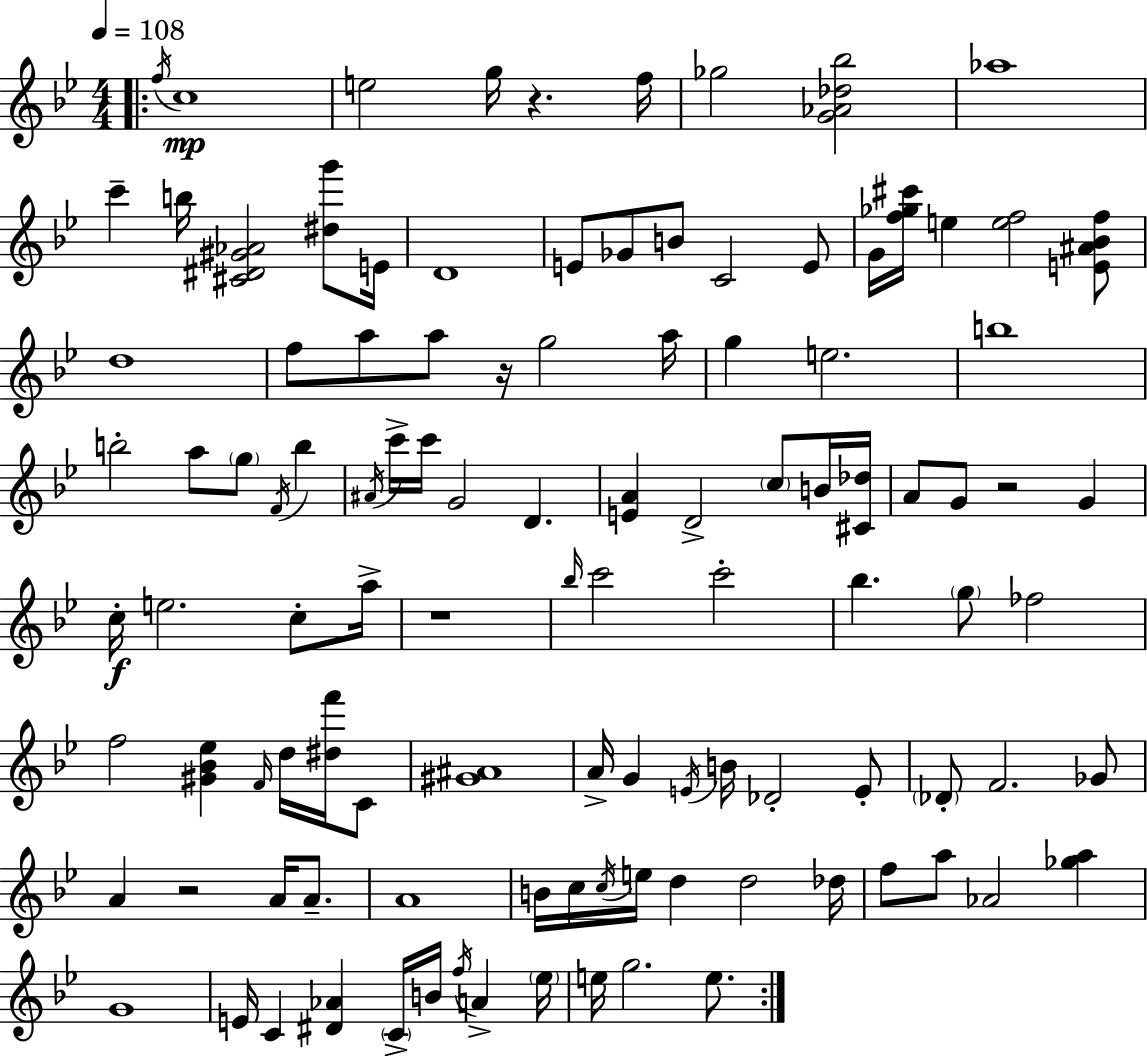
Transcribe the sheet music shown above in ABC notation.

X:1
T:
M:4/4
L:1/8
Q:1/4=108
K:Bb
|: {/f/2} !mp!c8 | =e4 g/2 z3 f/2 | _g4 [=G_A_db]4 | _a8 |
!tenuto!c'2 =b/2 [^C^D^G_A]4 [^d=g'] =E/2 | D8 | =E _G =B C4 =E | G/2 [f_g^c']/2 =e2 [=ef]4 [=E^ABf] |
d8 | f a a z/2 g4 a/2 | g2 =e6 | =b8 |
.=b4 a g {/F/2} =b2 | {/^A/2} !accent!c'/2 c'/2 G4 D3 | [=EA]2 !accent!D4 c =B/2 [^C_d]/2 | A G z4 G2 |
!f!.c/2 =e6 .c !accent!a/2 | z8 | {b/2} c'4 .c'4 | b3 g _f4 |
f4 [^GBe]2 {F/2} d/2 [^df']/2 C | [^G^A]8 | !accent!A/2 G2 {/=E/2} =B/2 ._D4 .=E | ._D F6 _G |
A2 z4 A/2 !tenuto!A3/2 | A8 | =B/2 c/2 {/c/2} =e/2 d2 d4 _d/2 | f a _A4 [_g=a]2 |
G8 | =E/2 C2 [^D_A]2 !accent!C/2 =B/2 {/f/2} !accent!=A2 _e/2 | =e/2 g6 =e3/2 :|